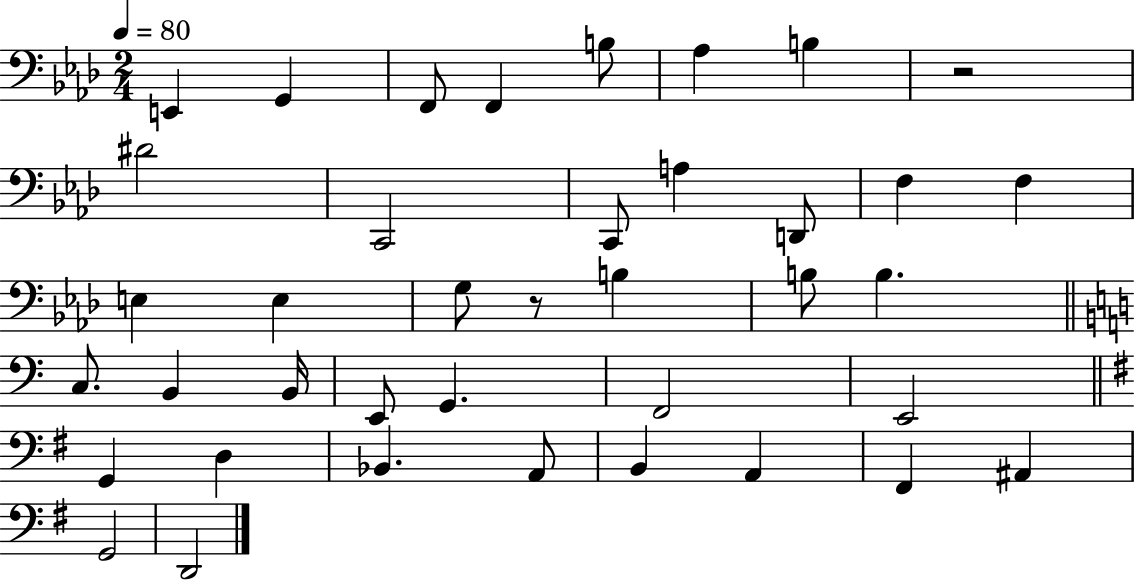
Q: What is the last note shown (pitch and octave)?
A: D2